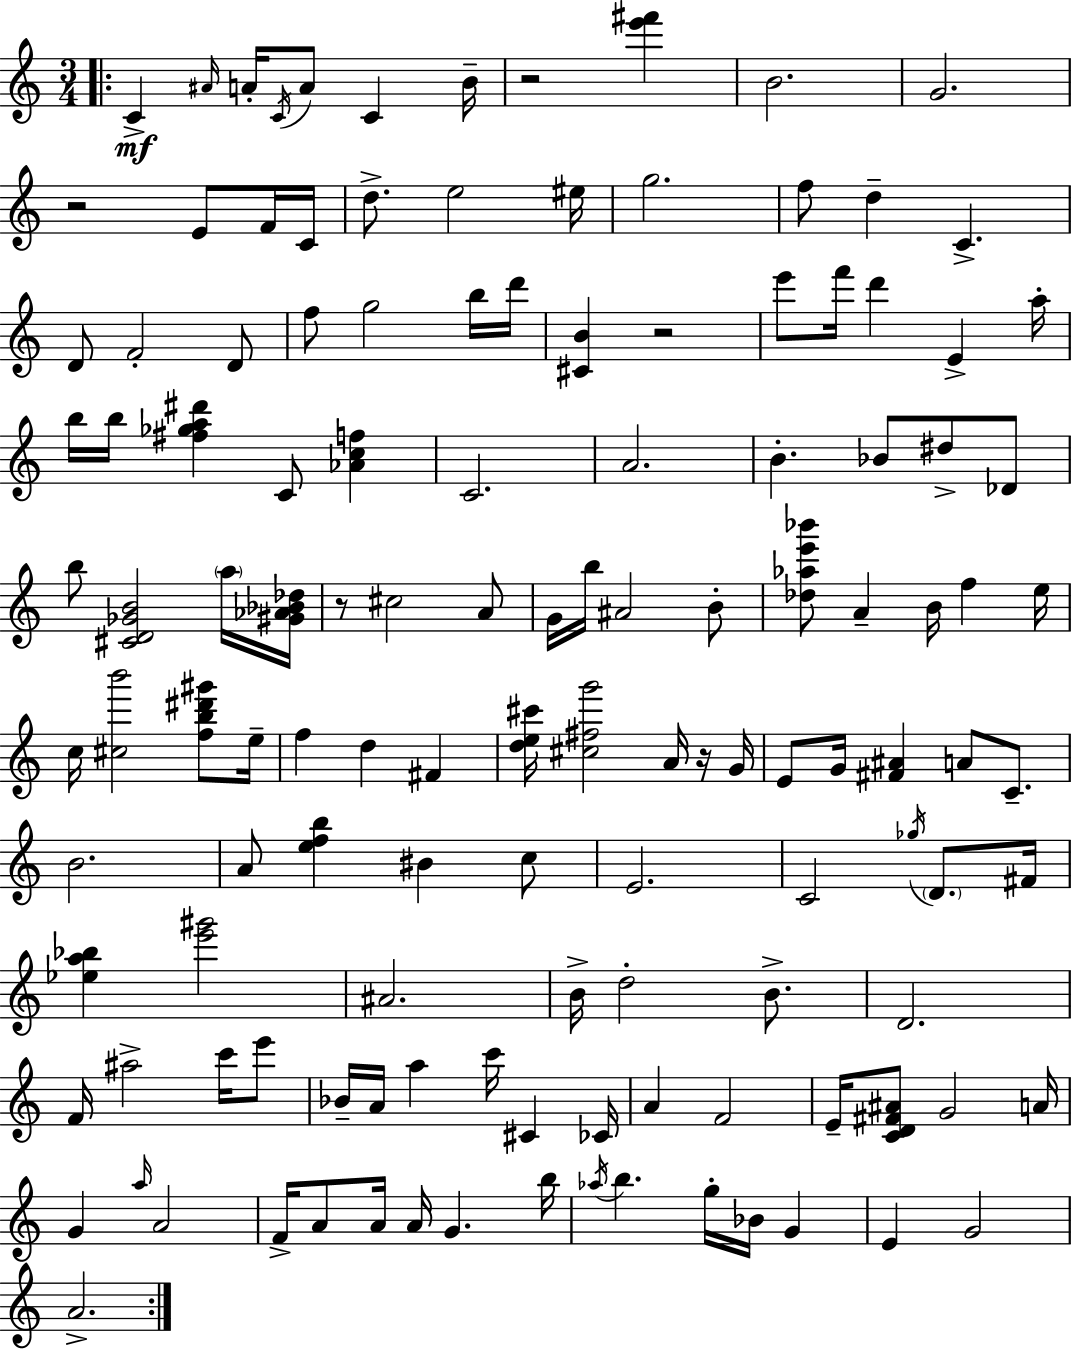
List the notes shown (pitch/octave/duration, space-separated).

C4/q {A#4/s} A4/s {C4/s} A4/e C4/q B4/s R/h [E6,F#6]/q B4/h. G4/h. R/h E4/e F4/s C4/s D5/e. E5/h E#5/s G5/h. F5/e D5/q C4/q. D4/e F4/h D4/e F5/e G5/h B5/s D6/s [C#4,B4]/q R/h E6/e F6/s D6/q E4/q A5/s B5/s B5/s [F#5,Gb5,A5,D#6]/q C4/e [Ab4,C5,F5]/q C4/h. A4/h. B4/q. Bb4/e D#5/e Db4/e B5/e [C#4,D4,Gb4,B4]/h A5/s [G#4,Ab4,Bb4,Db5]/s R/e C#5/h A4/e G4/s B5/s A#4/h B4/e [Db5,Ab5,E6,Bb6]/e A4/q B4/s F5/q E5/s C5/s [C#5,B6]/h [F5,B5,D#6,G#6]/e E5/s F5/q D5/q F#4/q [D5,E5,C#6]/s [C#5,F#5,G6]/h A4/s R/s G4/s E4/e G4/s [F#4,A#4]/q A4/e C4/e. B4/h. A4/e [E5,F5,B5]/q B#4/q C5/e E4/h. C4/h {Gb5/s} D4/e. F#4/s [Eb5,A5,Bb5]/q [E6,G#6]/h A#4/h. B4/s D5/h B4/e. D4/h. F4/s A#5/h C6/s E6/e Bb4/s A4/s A5/q C6/s C#4/q Cb4/s A4/q F4/h E4/s [C4,D4,F#4,A#4]/e G4/h A4/s G4/q {A5/s} A4/h F4/s A4/e A4/s A4/s G4/q. B5/s {Ab5/s} B5/q. G5/s Bb4/s G4/q E4/q G4/h A4/h.